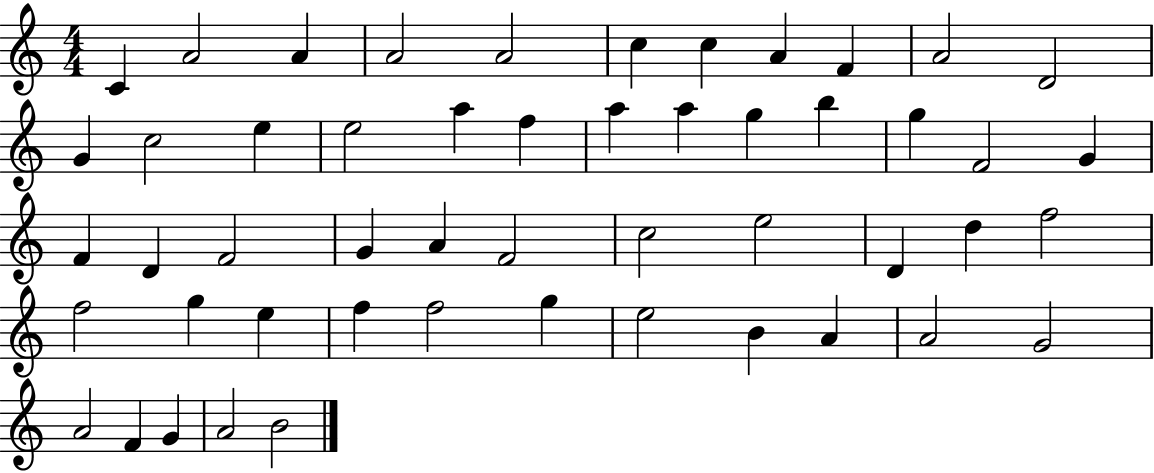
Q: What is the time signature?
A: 4/4